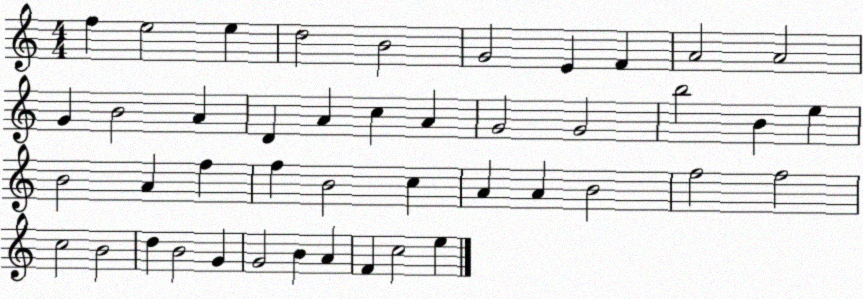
X:1
T:
M:4/4
L:1/8
K:C
f2 e4 e2 | d4 B4 | G4 E2 F2 | A4 A4 |
G2 B4 A2 | D2 A2 c2 A2 | G4 G4 | b4 B2 e2 |
B4 A2 f2 | f2 B4 c2 | A2 A2 B4 | f4 f4 |
c4 B4 | d2 B4 G2 | G4 B2 A2 | F2 c4 e2 |]